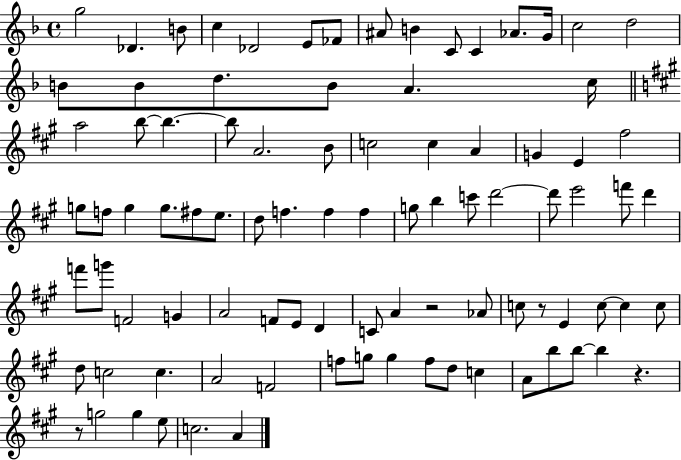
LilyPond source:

{
  \clef treble
  \time 4/4
  \defaultTimeSignature
  \key f \major
  g''2 des'4. b'8 | c''4 des'2 e'8 fes'8 | ais'8 b'4 c'8 c'4 aes'8. g'16 | c''2 d''2 | \break b'8 b'8 d''8. b'8 a'4. c''16 | \bar "||" \break \key a \major a''2 b''8~ b''4.~ | b''8 a'2. b'8 | c''2 c''4 a'4 | g'4 e'4 fis''2 | \break g''8 f''8 g''4 g''8. fis''8 e''8. | d''8 f''4. f''4 f''4 | g''8 b''4 c'''8 d'''2~ | d'''8 e'''2 f'''8 d'''4 | \break f'''8 g'''8 f'2 g'4 | a'2 f'8 e'8 d'4 | c'8 a'4 r2 aes'8 | c''8 r8 e'4 c''8~ c''4 c''8 | \break d''8 c''2 c''4. | a'2 f'2 | f''8 g''8 g''4 f''8 d''8 c''4 | a'8 b''8 b''8~ b''4 r4. | \break r8 g''2 g''4 e''8 | c''2. a'4 | \bar "|."
}